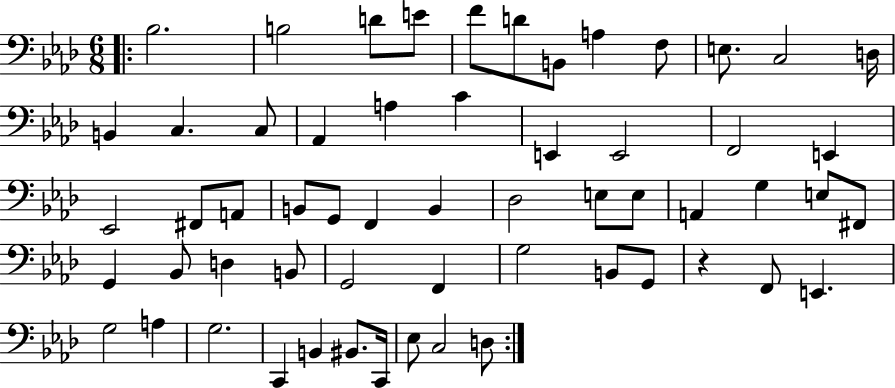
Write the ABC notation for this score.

X:1
T:
M:6/8
L:1/8
K:Ab clef=bass
|: B,6 | =B,4 =D =E | F =D =B,, =A,2 F, | =E,3/2 C,4 =D,/2 |
=B,,2 C,3 C, | A,,2 =A,2 C2 | =E,,2 =E,,4 | F,,4 =E,,2 |
E,,4 ^F,, =A,, | =B,, G,, F,,2 =B,,2 | D,4 =E, =E, | =A,,2 G,2 =E, ^F,, |
G,,2 B,, =D,2 =B,, | G,,4 F,,2 | G,4 =B,, G,, | z2 F,, =E,,3 |
G,4 =A,2 | G,6 | C,,2 =B,,2 ^B,,3/2 C,,/2 | E, C,4 =D, :|